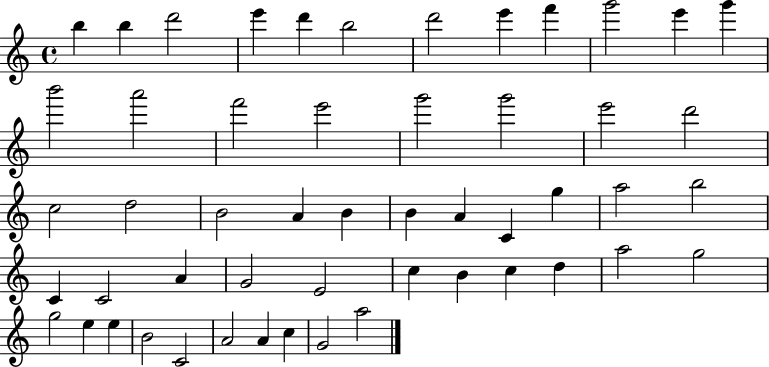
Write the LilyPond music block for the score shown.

{
  \clef treble
  \time 4/4
  \defaultTimeSignature
  \key c \major
  b''4 b''4 d'''2 | e'''4 d'''4 b''2 | d'''2 e'''4 f'''4 | g'''2 e'''4 g'''4 | \break b'''2 a'''2 | f'''2 e'''2 | g'''2 g'''2 | e'''2 d'''2 | \break c''2 d''2 | b'2 a'4 b'4 | b'4 a'4 c'4 g''4 | a''2 b''2 | \break c'4 c'2 a'4 | g'2 e'2 | c''4 b'4 c''4 d''4 | a''2 g''2 | \break g''2 e''4 e''4 | b'2 c'2 | a'2 a'4 c''4 | g'2 a''2 | \break \bar "|."
}